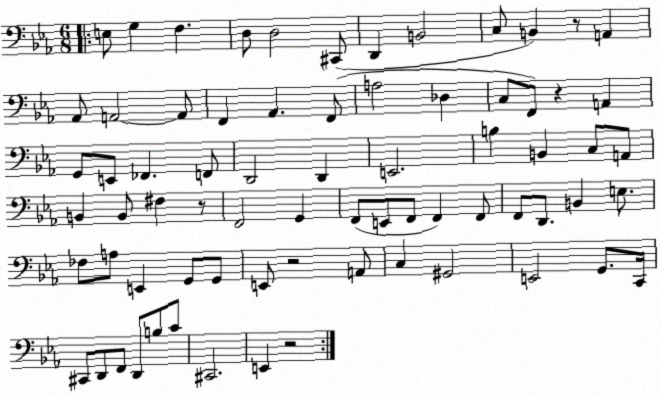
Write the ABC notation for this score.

X:1
T:
M:6/8
L:1/8
K:Eb clef=bass
|: =E, G,2 F,3 | D, D,4 (^C,, | D,,2 =B,,4 | C, =B,,2) z =A,,2 |
A,, =A,,4- =A,, | F,,2 A,,3 (F,, | =A,4 _D,2 | C, F,,) z2 =A,,2 |
G,, =E,, _F,,3 =F,, | D,,4 D,,2 | =E,,6 | =B,2 =B,,2 C, =A,, |
=B,,2 =B,, ^F,2 z | F,,4 G,,2 | (F,, =E,, F,, F,,2) F,, | F,, D,,3/2 =B,,2 =E,3/2 |
_F, =A, =E,,2 G,, G,, | =E,, z4 =A,, | C,2 ^G,,4 | =E,,4 G,,3/2 C,,/2 |
^C,, D,, F,, D,, =B, =C | ^C,,6 | =E,,2 z4 :|